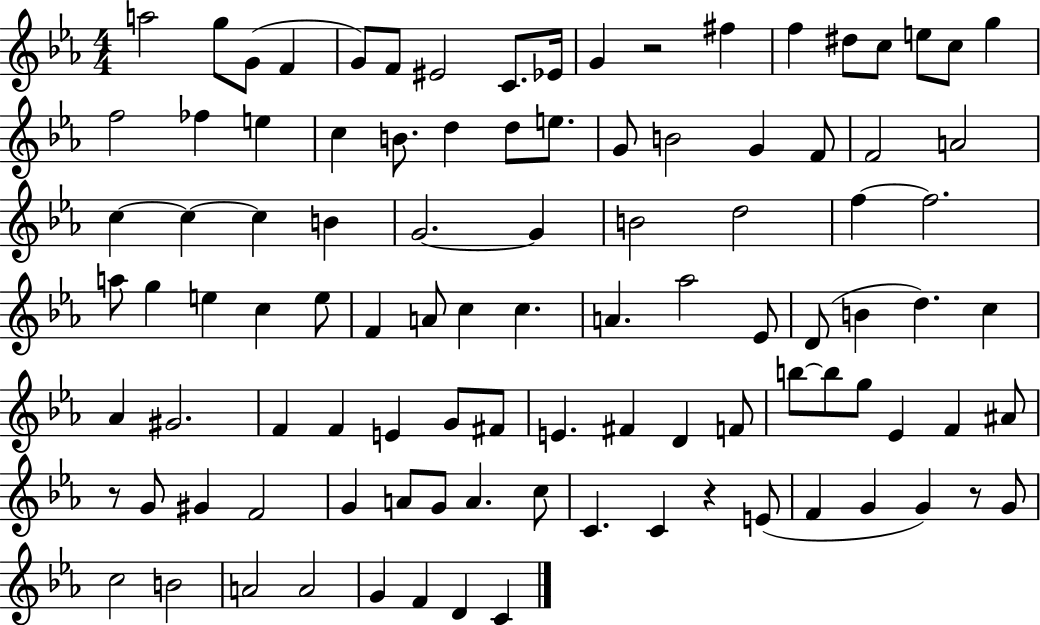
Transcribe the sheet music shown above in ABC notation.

X:1
T:
M:4/4
L:1/8
K:Eb
=a4 g (G F2 | G) F ^E4 C3/2 _E/2 | G2 z4 ^f2 | f2 ^d c =e c g2 |
f4 _f2 =e2 | c2 =B3/2 d2 d =e3/2 | G =B4 G2 F | F4 =A4 |
c2- c2- c2 =B2 | G6- G2 | =B4 d4 | f2- f6 |
=a g2 =e2 c2 =e | F2 =A c2 c3 | =A3 _a4 E | (D =B2 d3) c2 |
A2 ^G6 | F2 F2 =E2 G ^F | =E3 ^F2 D2 =F | =b- =b g E2 F2 ^A |
z G ^G2 F4 | G2 =A G =A3 c | C3 C2 z2 (=E | F2 G2 G2) z G |
c4 =B4 | =A4 =A4 | G2 F2 D2 C2 |]